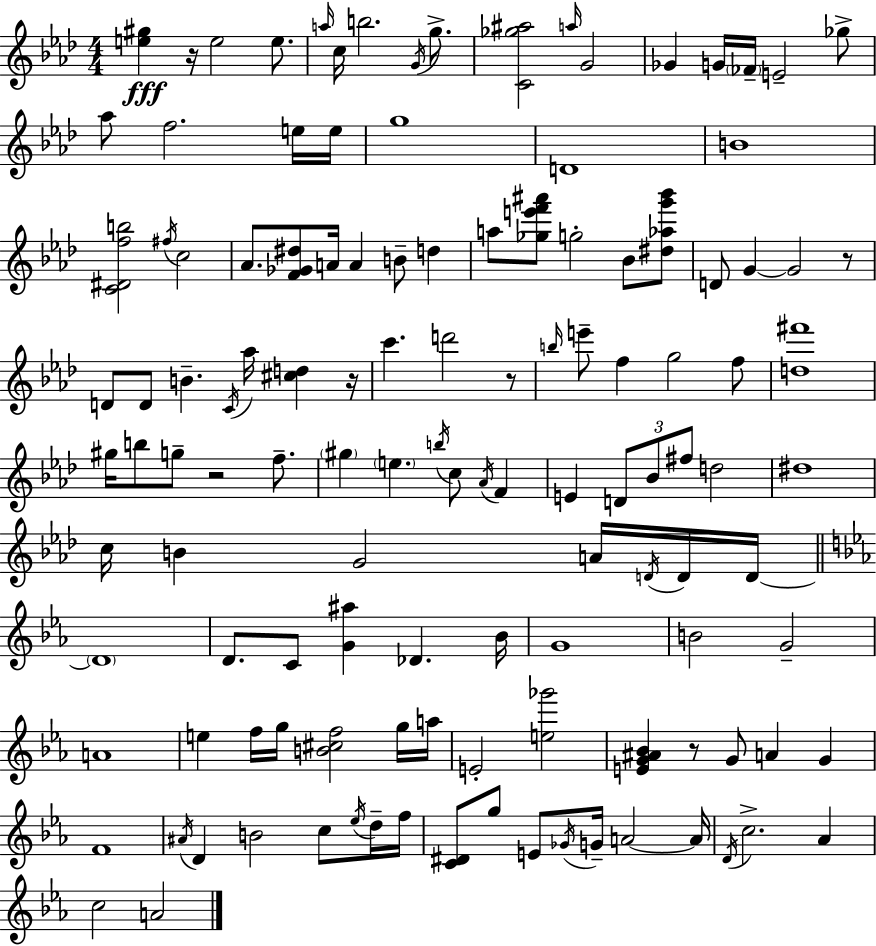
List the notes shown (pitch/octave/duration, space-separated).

[E5,G#5]/q R/s E5/h E5/e. {A5/s} C5/s B5/h. {G4/s} G5/e. [C4,Gb5,A#5]/h {A5/s} G4/h Gb4/q G4/s Fb4/s E4/h Gb5/e Ab5/e F5/h. E5/s E5/s G5/w D4/w B4/w [C4,D#4,F5,B5]/h {F#5/s} C5/h Ab4/e. [F4,Gb4,D#5]/e A4/s A4/q B4/e D5/q A5/e [Gb5,E6,F6,A#6]/e G5/h Bb4/e [D#5,Ab5,G6,Bb6]/e D4/e G4/q G4/h R/e D4/e D4/e B4/q. {C4/s} Ab5/s [C#5,D5]/q R/s C6/q. D6/h R/e {B5/s} E6/e F5/q G5/h F5/e [D5,F#6]/w G#5/s B5/e G5/e R/h F5/e. G#5/q E5/q. {B5/s} C5/e {Ab4/s} F4/q E4/q 3(D4/e Bb4/e F#5/e) D5/h D#5/w C5/s B4/q G4/h A4/s {D4/s} D4/s D4/s D4/w D4/e. C4/e [G4,A#5]/q Db4/q. Bb4/s G4/w B4/h G4/h A4/w E5/q F5/s G5/s [B4,C#5,F5]/h G5/s A5/s E4/h [E5,Gb6]/h [E4,G4,A#4,Bb4]/q R/e G4/e A4/q G4/q F4/w {A#4/s} D4/q B4/h C5/e {Eb5/s} D5/s F5/s [C4,D#4]/e G5/e E4/e {Gb4/s} G4/s A4/h A4/s {D4/s} C5/h. Ab4/q C5/h A4/h